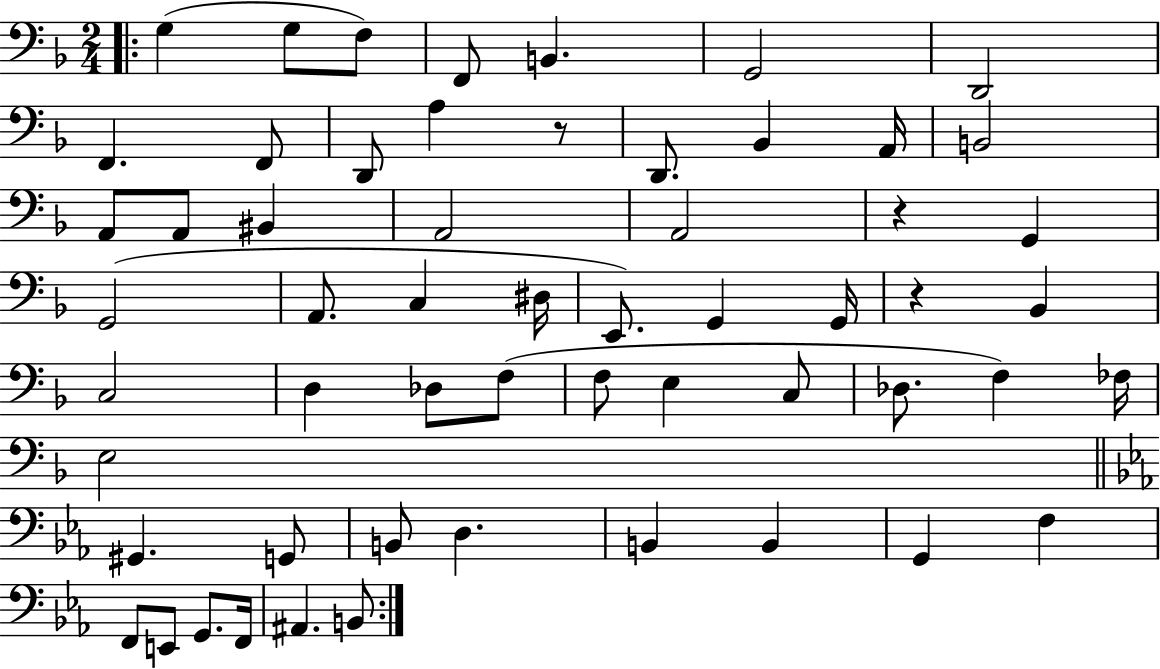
G3/q G3/e F3/e F2/e B2/q. G2/h D2/h F2/q. F2/e D2/e A3/q R/e D2/e. Bb2/q A2/s B2/h A2/e A2/e B#2/q A2/h A2/h R/q G2/q G2/h A2/e. C3/q D#3/s E2/e. G2/q G2/s R/q Bb2/q C3/h D3/q Db3/e F3/e F3/e E3/q C3/e Db3/e. F3/q Fb3/s E3/h G#2/q. G2/e B2/e D3/q. B2/q B2/q G2/q F3/q F2/e E2/e G2/e. F2/s A#2/q. B2/e